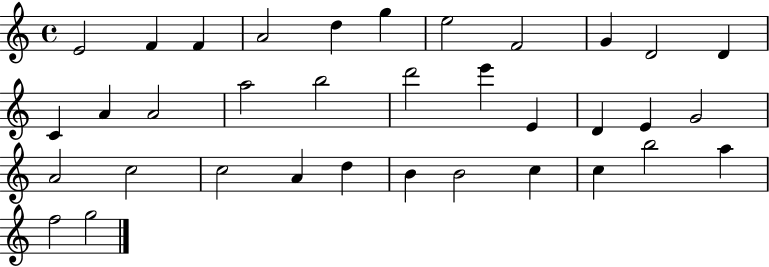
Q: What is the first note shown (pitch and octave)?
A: E4